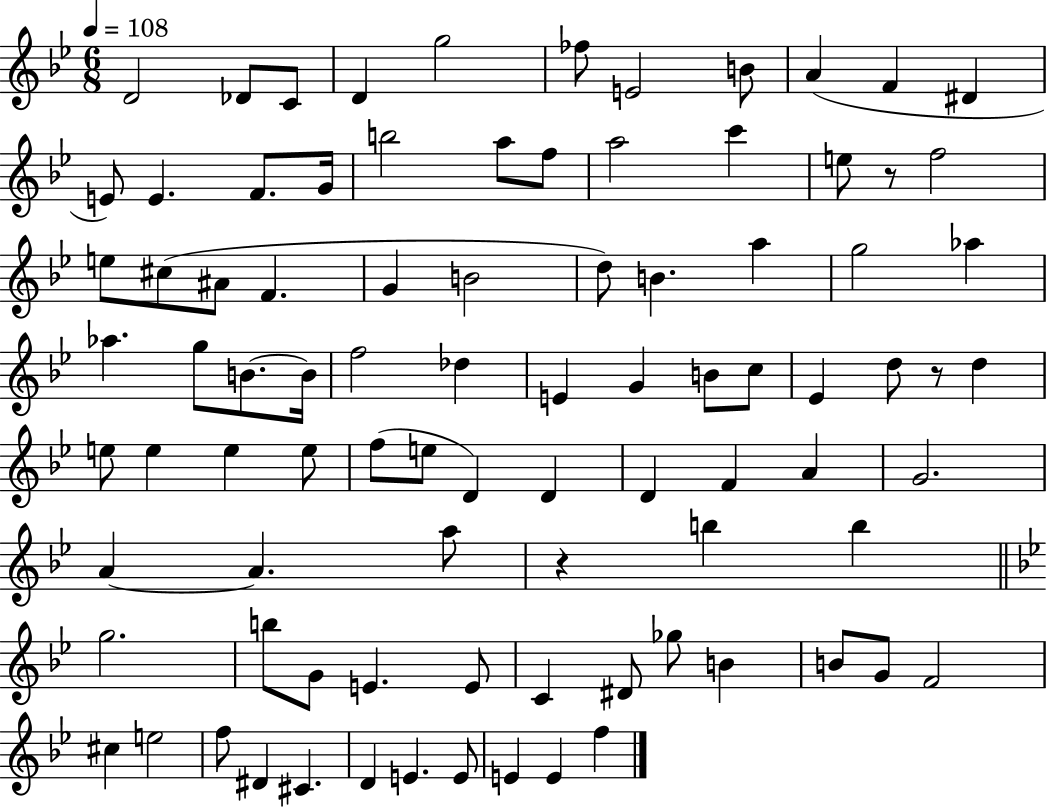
D4/h Db4/e C4/e D4/q G5/h Fb5/e E4/h B4/e A4/q F4/q D#4/q E4/e E4/q. F4/e. G4/s B5/h A5/e F5/e A5/h C6/q E5/e R/e F5/h E5/e C#5/e A#4/e F4/q. G4/q B4/h D5/e B4/q. A5/q G5/h Ab5/q Ab5/q. G5/e B4/e. B4/s F5/h Db5/q E4/q G4/q B4/e C5/e Eb4/q D5/e R/e D5/q E5/e E5/q E5/q E5/e F5/e E5/e D4/q D4/q D4/q F4/q A4/q G4/h. A4/q A4/q. A5/e R/q B5/q B5/q G5/h. B5/e G4/e E4/q. E4/e C4/q D#4/e Gb5/e B4/q B4/e G4/e F4/h C#5/q E5/h F5/e D#4/q C#4/q. D4/q E4/q. E4/e E4/q E4/q F5/q